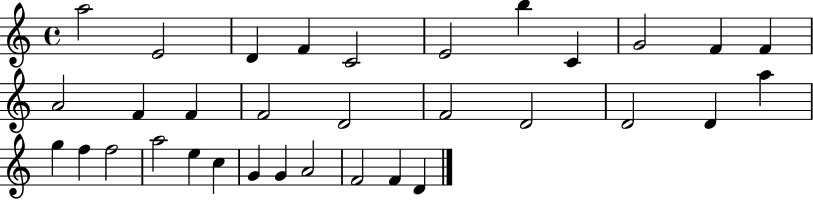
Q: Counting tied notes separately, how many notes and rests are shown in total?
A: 33